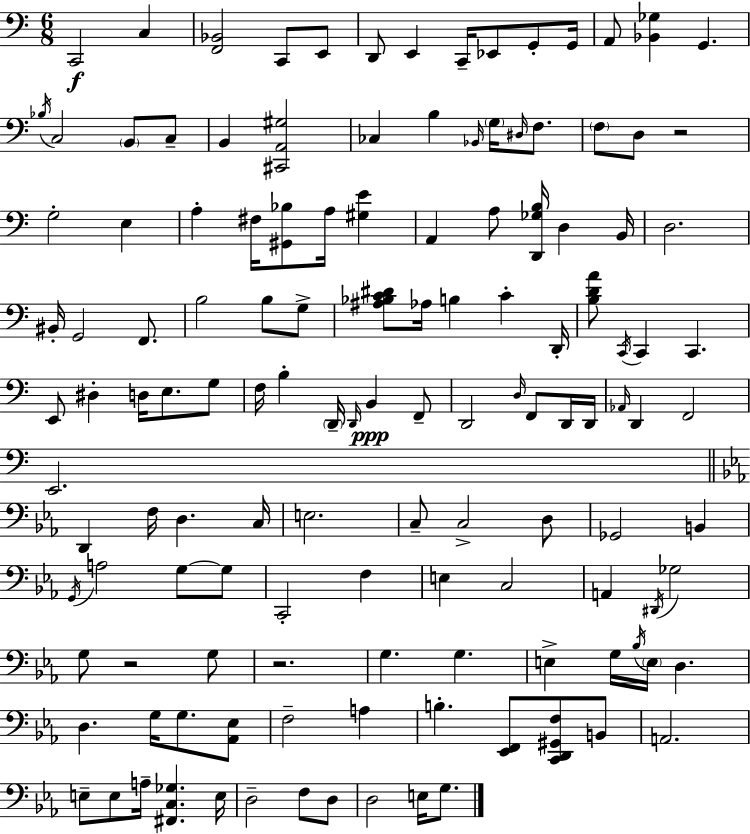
C2/h C3/q [F2,Bb2]/h C2/e E2/e D2/e E2/q C2/s Eb2/e G2/e G2/s A2/e [Bb2,Gb3]/q G2/q. {Bb3/s} C3/h B2/e C3/e B2/q [C#2,A2,G#3]/h Cb3/q B3/q {Bb2/s} G3/s {D#3/s} F3/e. F3/e D3/e R/h G3/h E3/q A3/q F#3/s [G#2,Bb3]/e A3/s [G#3,E4]/q A2/q A3/e [D2,Gb3,B3]/s D3/q B2/s D3/h. B#2/s G2/h F2/e. B3/h B3/e G3/e [A#3,Bb3,C4,D#4]/e Ab3/s B3/q C4/q D2/s [B3,D4,A4]/e {C2/s} C2/q C2/q. E2/e D#3/q D3/s E3/e. G3/e F3/s B3/q D2/s {D2/s} B2/q F2/e D2/h {D3/s} F2/e D2/s D2/s {Ab2/s} D2/q F2/h E2/h. D2/q F3/s D3/q. C3/s E3/h. C3/e C3/h D3/e Gb2/h B2/q {G2/s} A3/h G3/e G3/e C2/h F3/q E3/q C3/h A2/q {D#2/s} Gb3/h G3/e R/h G3/e R/h. G3/q. G3/q. E3/q G3/s {Bb3/s} E3/s D3/q. D3/q. G3/s G3/e. [Ab2,Eb3]/e F3/h A3/q B3/q. [Eb2,F2]/e [C2,D2,G#2,F3]/e B2/e A2/h. E3/e E3/e A3/s [F#2,C3,Gb3]/q. E3/s D3/h F3/e D3/e D3/h E3/s G3/e.